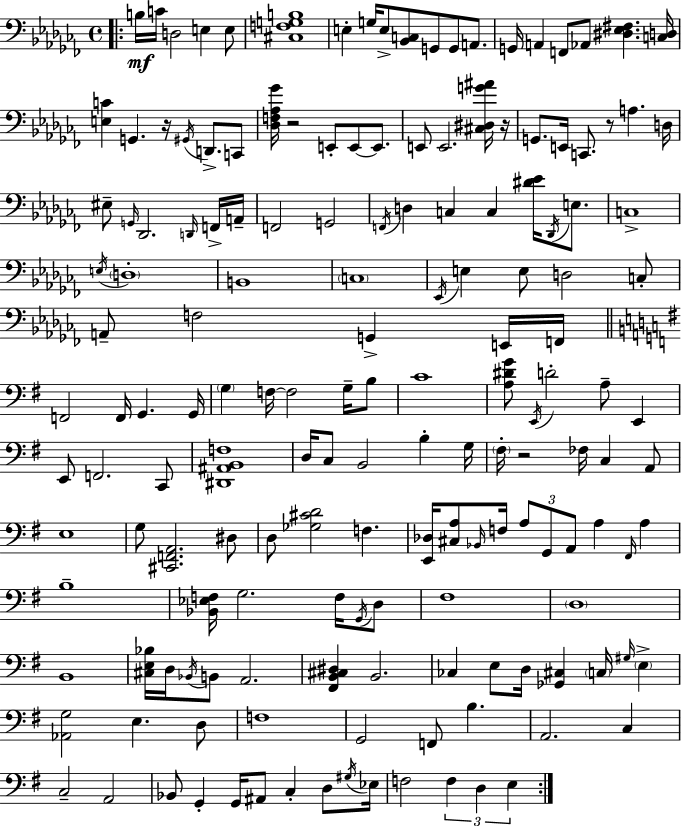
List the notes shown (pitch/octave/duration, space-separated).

B3/s C4/s D3/h E3/q E3/e [C#3,F3,G3,B3]/w E3/q G3/s E3/e [Bb2,C3]/e G2/e G2/e A2/e. G2/s A2/q F2/e Ab2/e [D#3,Eb3,F#3]/q. [C3,D3]/s [E3,C4]/q G2/q. R/s {G#2/s} D2/e. C2/e [Db3,F3,Ab3,Gb4]/s R/h E2/e E2/e E2/e. E2/e E2/h. [C#3,D#3,G4,A#4]/s R/s G2/e. E2/s C2/e. R/e A3/q. D3/s E#3/e {G2/s} Db2/h. {D2/s} F2/s A2/s F2/h G2/h {F2/s} D3/q C3/q C3/q [D#4,Eb4]/s {Db2/s} E3/e. C3/w {E3/s} D3/w B2/w C3/w {Eb2/s} E3/q E3/e D3/h C3/e A2/e F3/h G2/q E2/s F2/s F2/h F2/s G2/q. G2/s G3/q F3/s F3/h G3/s B3/e C4/w [A3,D#4,G4]/e {E2/s} D4/h A3/e E2/q E2/e F2/h. C2/e [D#2,A#2,B2,F3]/w D3/s C3/e B2/h B3/q G3/s F#3/s R/h Fb3/s C3/q A2/e E3/w G3/e [C#2,F2,A2]/h. D#3/e D3/e [Gb3,C#4,D4]/h F3/q. [E2,Db3]/s [C#3,A3]/e {Bb2/s} F3/s 3(A3/e G2/e A2/e) A3/q {F#2/s} A3/q B3/w [Bb2,Eb3,F3]/s G3/h. F3/s {G2/s} D3/e F#3/w D3/w B2/w [C#3,E3,Bb3]/s D3/s {Bb2/s} B2/e A2/h. [F#2,B2,C#3,D#3]/q B2/h. Cb3/q E3/e D3/s [Gb2,C#3]/q C3/s {G#3/s} E3/q [Ab2,G3]/h E3/q. D3/e F3/w G2/h F2/e B3/q. A2/h. C3/q C3/h A2/h Bb2/e G2/q G2/s A#2/e C3/q D3/e {G#3/s} Eb3/s F3/h 3(F3/q D3/q E3/q)